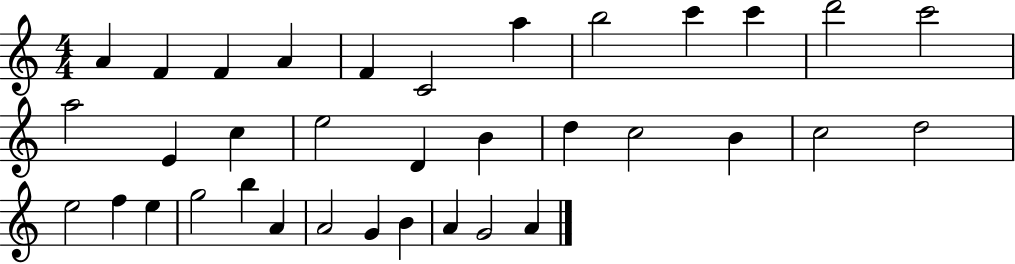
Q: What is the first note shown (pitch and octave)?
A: A4